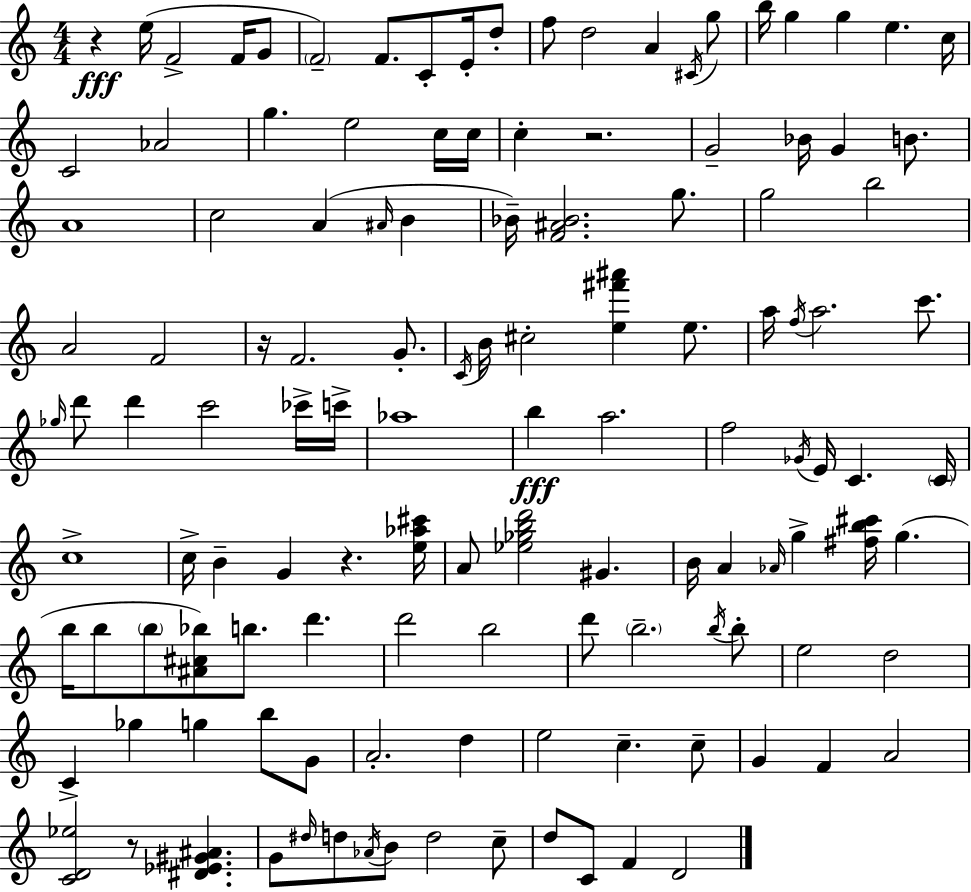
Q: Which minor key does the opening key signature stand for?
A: A minor